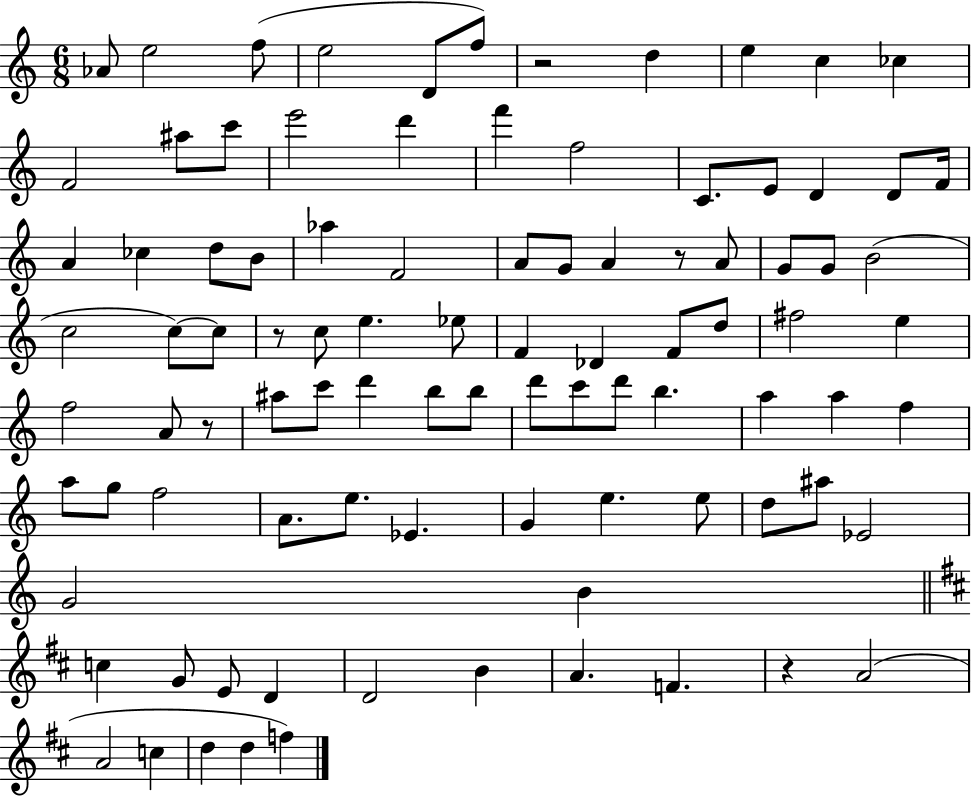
{
  \clef treble
  \numericTimeSignature
  \time 6/8
  \key c \major
  aes'8 e''2 f''8( | e''2 d'8 f''8) | r2 d''4 | e''4 c''4 ces''4 | \break f'2 ais''8 c'''8 | e'''2 d'''4 | f'''4 f''2 | c'8. e'8 d'4 d'8 f'16 | \break a'4 ces''4 d''8 b'8 | aes''4 f'2 | a'8 g'8 a'4 r8 a'8 | g'8 g'8 b'2( | \break c''2 c''8~) c''8 | r8 c''8 e''4. ees''8 | f'4 des'4 f'8 d''8 | fis''2 e''4 | \break f''2 a'8 r8 | ais''8 c'''8 d'''4 b''8 b''8 | d'''8 c'''8 d'''8 b''4. | a''4 a''4 f''4 | \break a''8 g''8 f''2 | a'8. e''8. ees'4. | g'4 e''4. e''8 | d''8 ais''8 ees'2 | \break g'2 b'4 | \bar "||" \break \key b \minor c''4 g'8 e'8 d'4 | d'2 b'4 | a'4. f'4. | r4 a'2( | \break a'2 c''4 | d''4 d''4 f''4) | \bar "|."
}